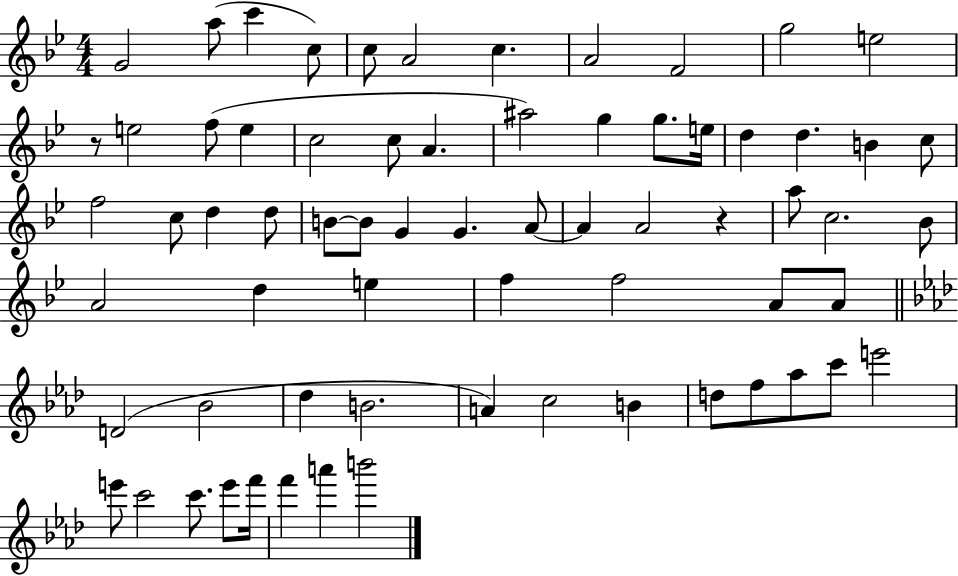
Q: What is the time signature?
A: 4/4